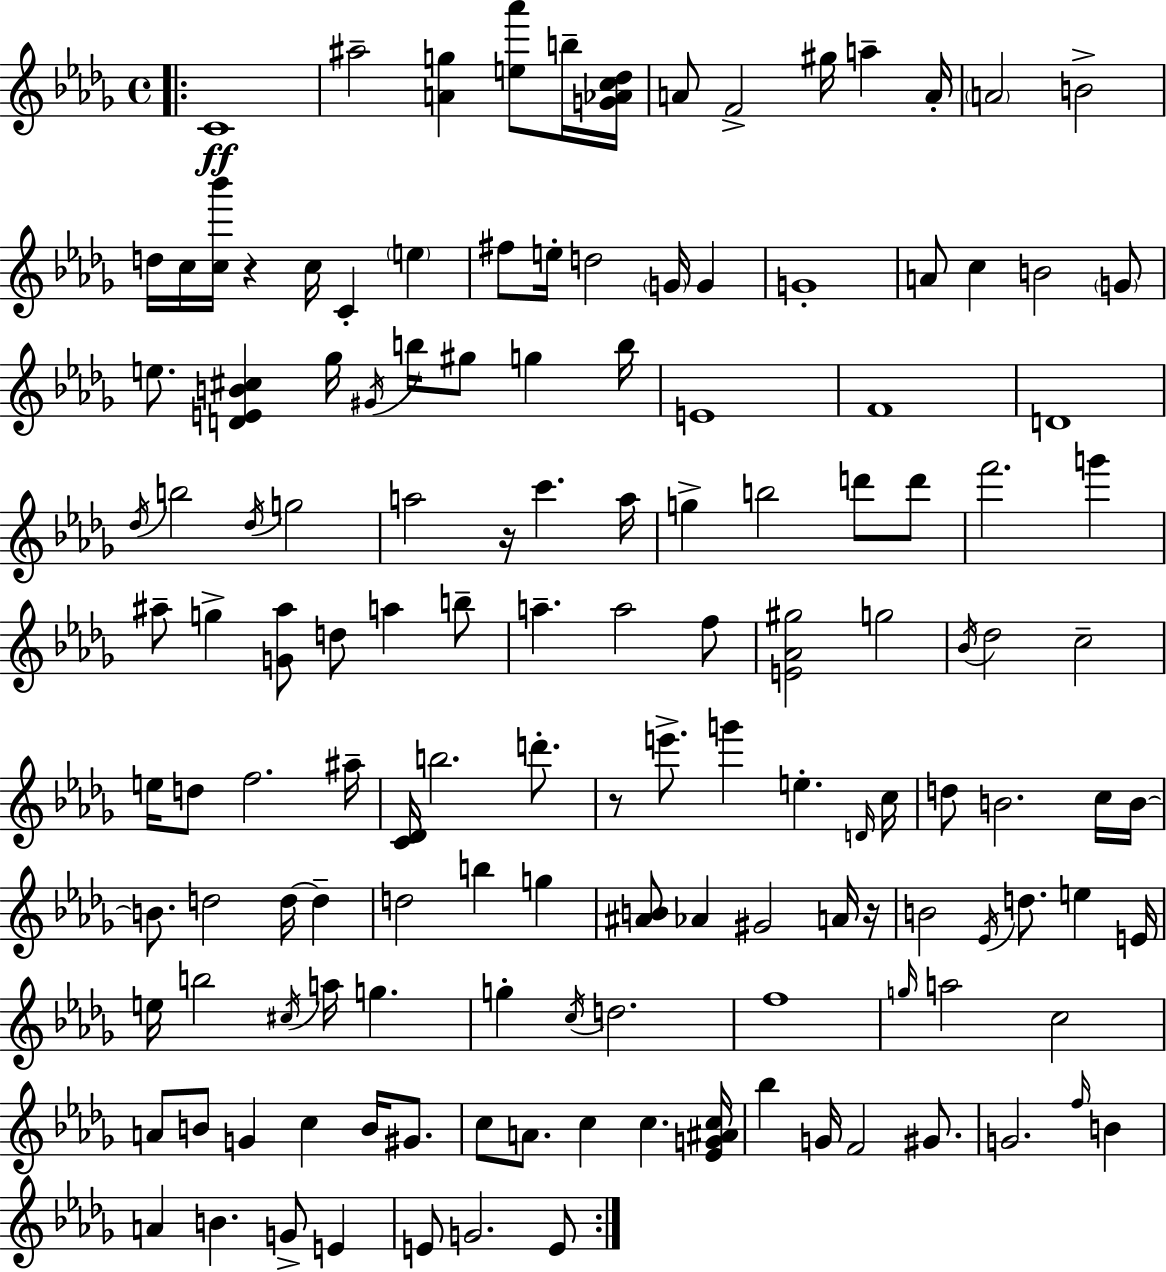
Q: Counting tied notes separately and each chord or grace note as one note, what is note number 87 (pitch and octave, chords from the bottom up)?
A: D5